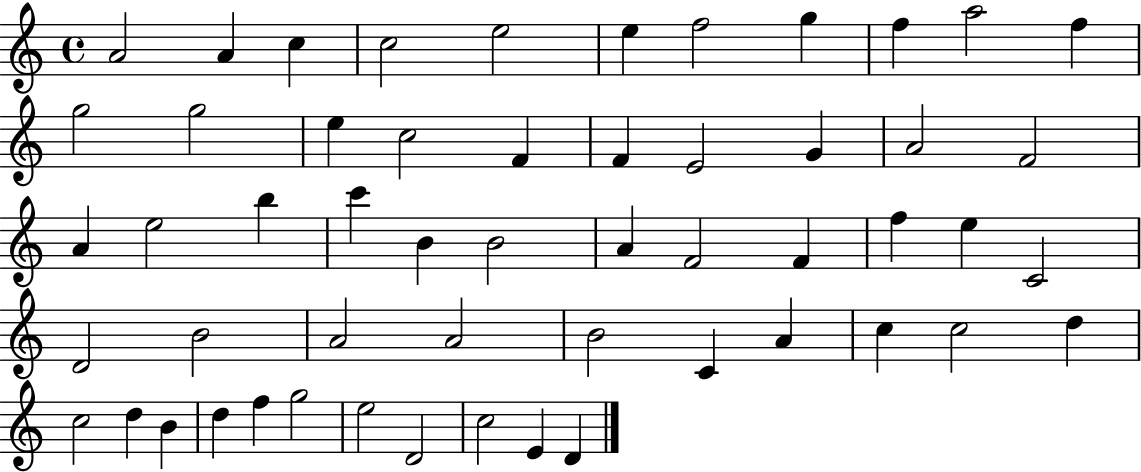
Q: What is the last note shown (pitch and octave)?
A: D4